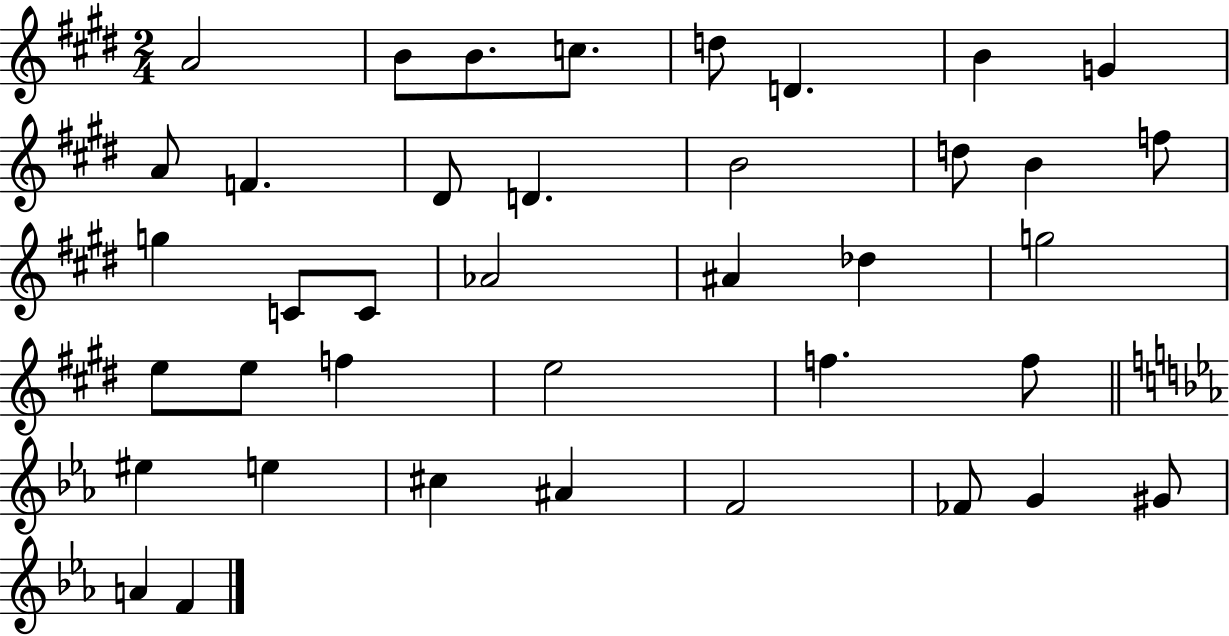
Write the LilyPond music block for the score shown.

{
  \clef treble
  \numericTimeSignature
  \time 2/4
  \key e \major
  a'2 | b'8 b'8. c''8. | d''8 d'4. | b'4 g'4 | \break a'8 f'4. | dis'8 d'4. | b'2 | d''8 b'4 f''8 | \break g''4 c'8 c'8 | aes'2 | ais'4 des''4 | g''2 | \break e''8 e''8 f''4 | e''2 | f''4. f''8 | \bar "||" \break \key ees \major eis''4 e''4 | cis''4 ais'4 | f'2 | fes'8 g'4 gis'8 | \break a'4 f'4 | \bar "|."
}